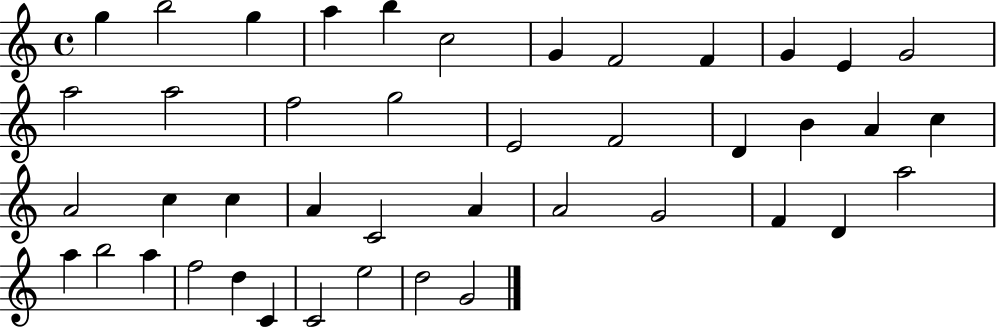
X:1
T:
M:C
L:1/8
K:C
g2 b4 g2 | a2 b2 c4 | G2 F4 F2 | G2 E2 G4 |
a4 a4 | f4 g4 | E4 F4 | D2 B2 A2 c2 |
A4 c2 c2 | A2 C4 A2 | A4 G4 | F2 D2 a4 |
a2 b4 a2 | f4 d2 C2 | C4 e4 | d4 G4 |]